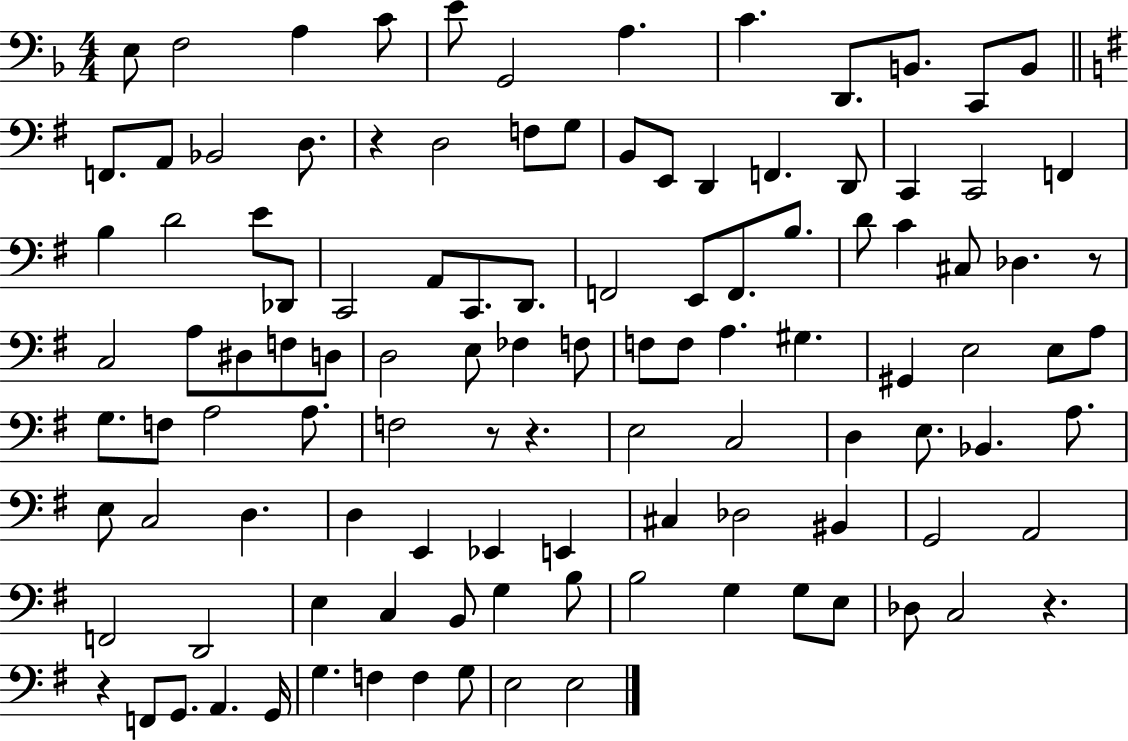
E3/e F3/h A3/q C4/e E4/e G2/h A3/q. C4/q. D2/e. B2/e. C2/e B2/e F2/e. A2/e Bb2/h D3/e. R/q D3/h F3/e G3/e B2/e E2/e D2/q F2/q. D2/e C2/q C2/h F2/q B3/q D4/h E4/e Db2/e C2/h A2/e C2/e. D2/e. F2/h E2/e F2/e. B3/e. D4/e C4/q C#3/e Db3/q. R/e C3/h A3/e D#3/e F3/e D3/e D3/h E3/e Fb3/q F3/e F3/e F3/e A3/q. G#3/q. G#2/q E3/h E3/e A3/e G3/e. F3/e A3/h A3/e. F3/h R/e R/q. E3/h C3/h D3/q E3/e. Bb2/q. A3/e. E3/e C3/h D3/q. D3/q E2/q Eb2/q E2/q C#3/q Db3/h B#2/q G2/h A2/h F2/h D2/h E3/q C3/q B2/e G3/q B3/e B3/h G3/q G3/e E3/e Db3/e C3/h R/q. R/q F2/e G2/e. A2/q. G2/s G3/q. F3/q F3/q G3/e E3/h E3/h